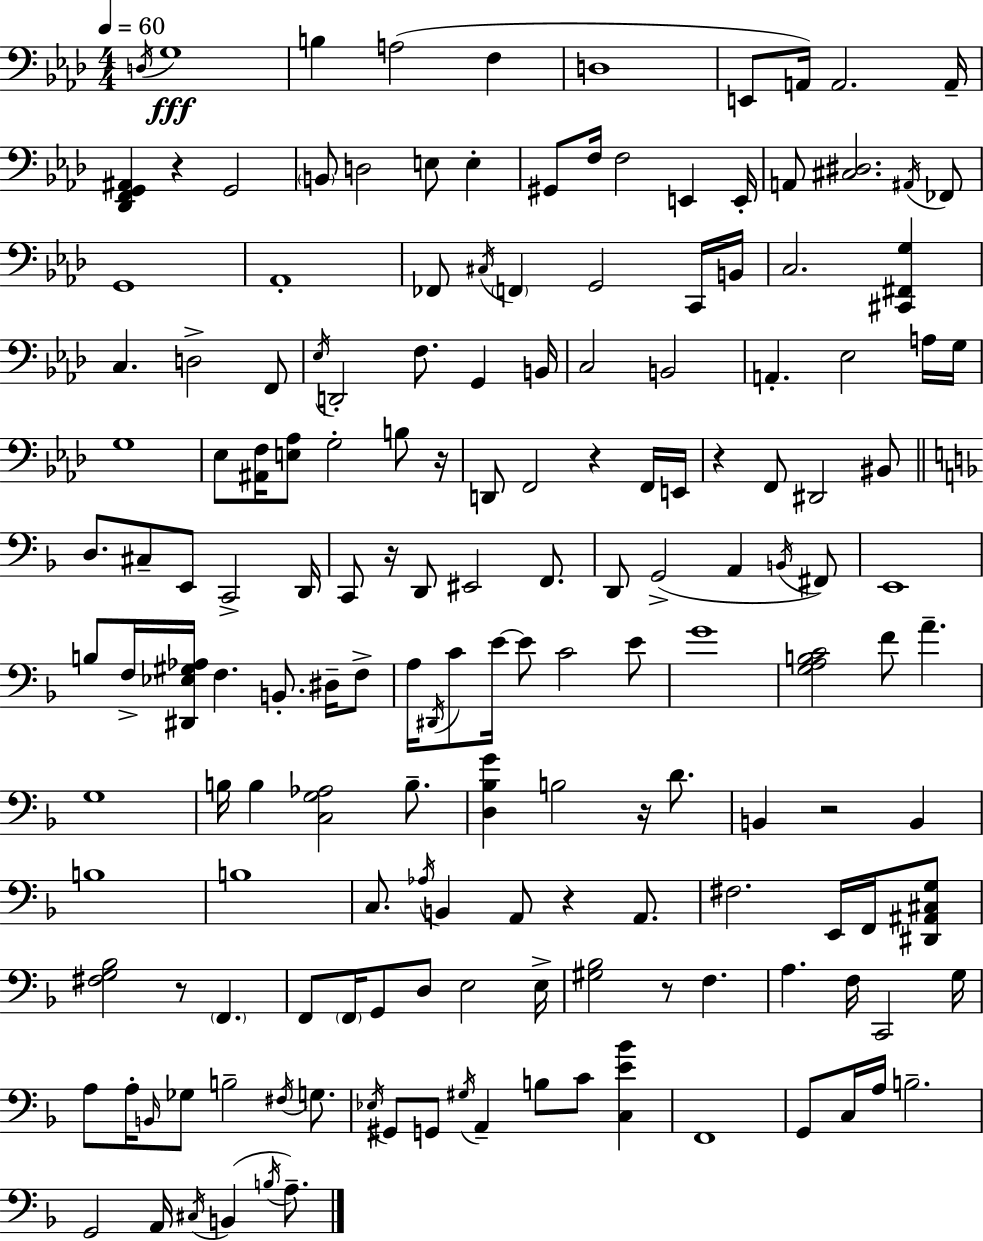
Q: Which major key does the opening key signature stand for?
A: Ab major